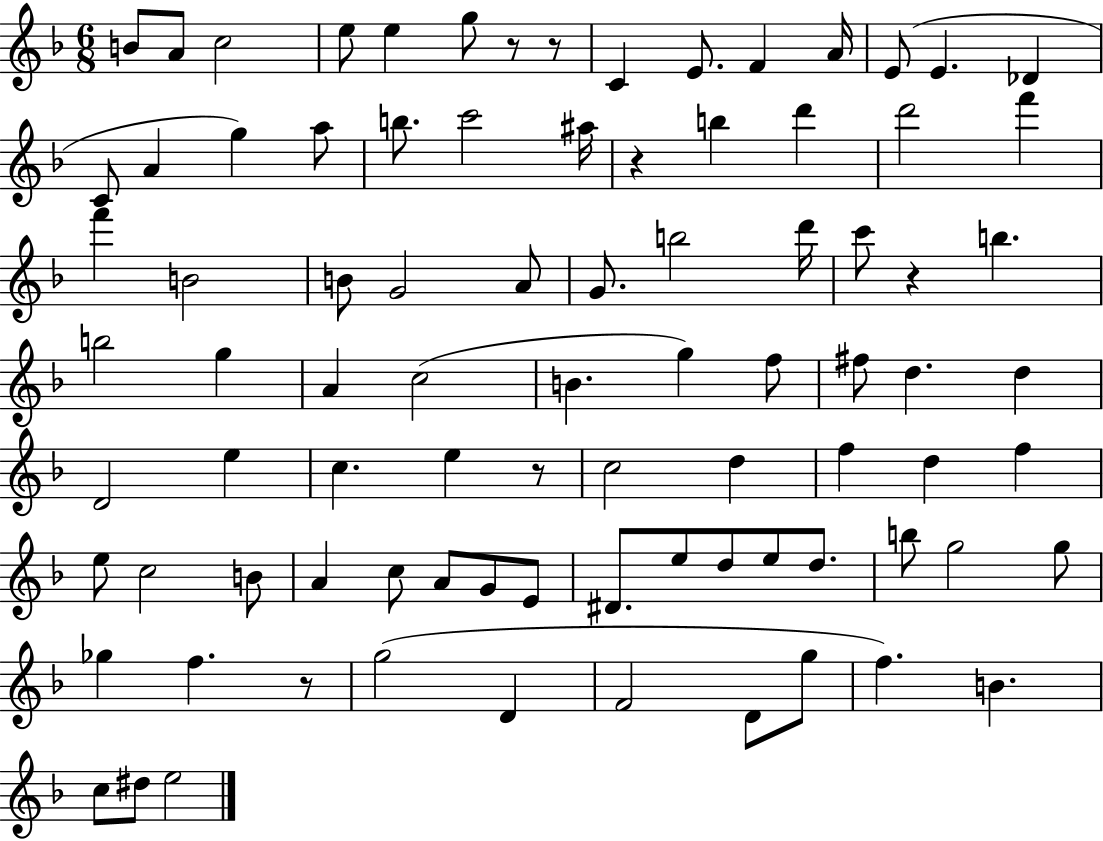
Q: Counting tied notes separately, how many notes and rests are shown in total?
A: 87